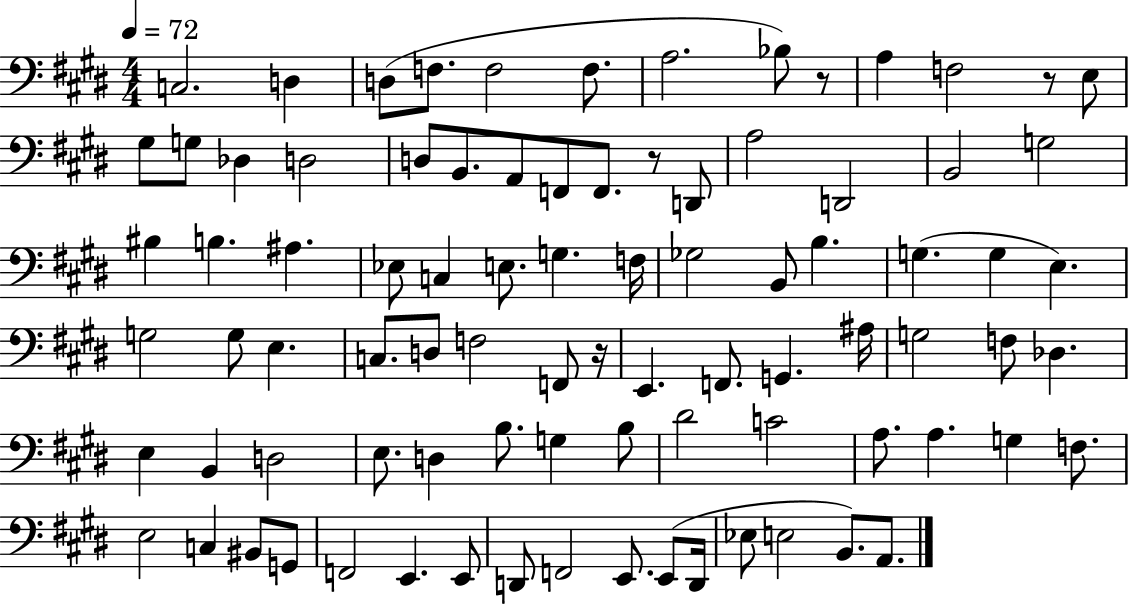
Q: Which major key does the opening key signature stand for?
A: E major